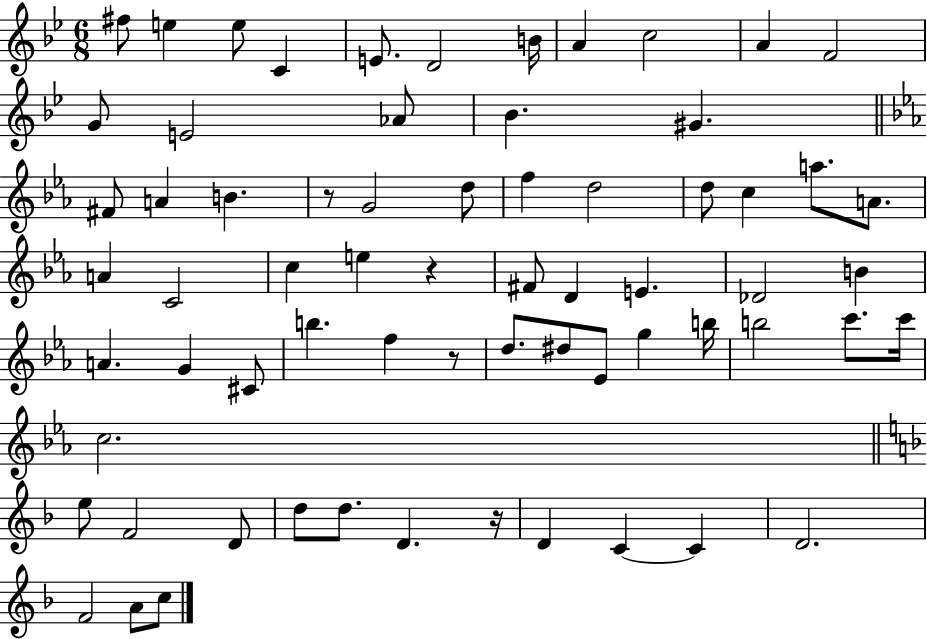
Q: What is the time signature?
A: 6/8